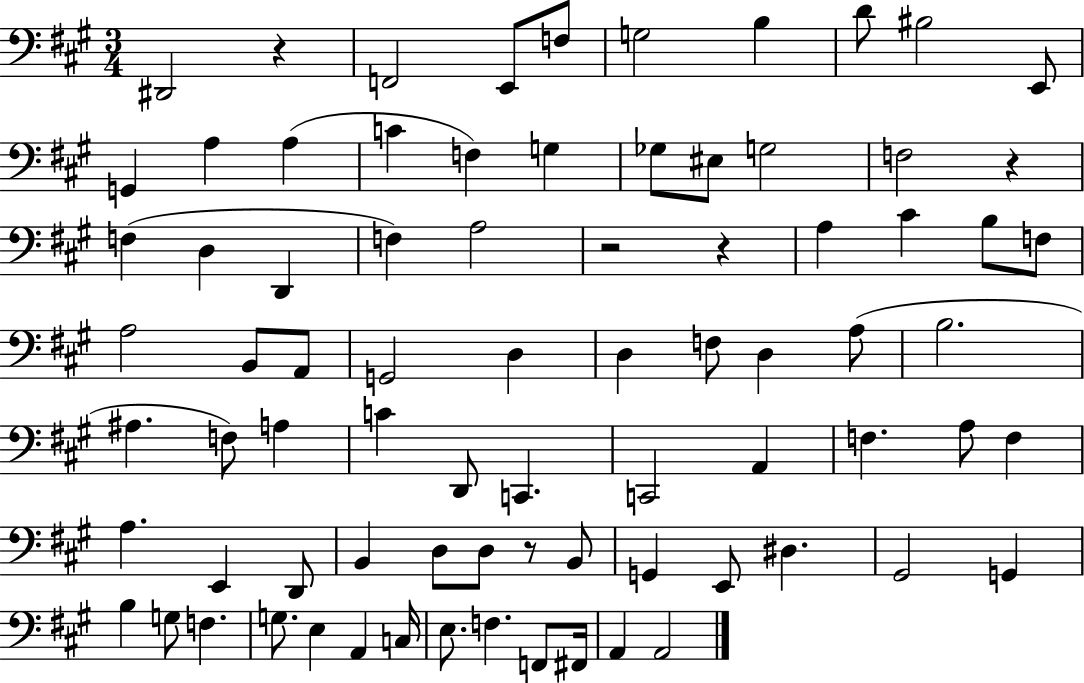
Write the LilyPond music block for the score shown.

{
  \clef bass
  \numericTimeSignature
  \time 3/4
  \key a \major
  dis,2 r4 | f,2 e,8 f8 | g2 b4 | d'8 bis2 e,8 | \break g,4 a4 a4( | c'4 f4) g4 | ges8 eis8 g2 | f2 r4 | \break f4( d4 d,4 | f4) a2 | r2 r4 | a4 cis'4 b8 f8 | \break a2 b,8 a,8 | g,2 d4 | d4 f8 d4 a8( | b2. | \break ais4. f8) a4 | c'4 d,8 c,4. | c,2 a,4 | f4. a8 f4 | \break a4. e,4 d,8 | b,4 d8 d8 r8 b,8 | g,4 e,8 dis4. | gis,2 g,4 | \break b4 g8 f4. | g8. e4 a,4 c16 | e8. f4. f,8 fis,16 | a,4 a,2 | \break \bar "|."
}